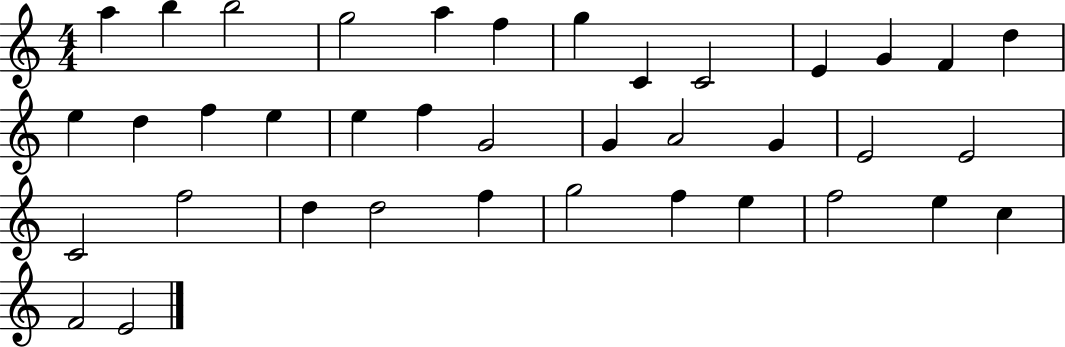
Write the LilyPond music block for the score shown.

{
  \clef treble
  \numericTimeSignature
  \time 4/4
  \key c \major
  a''4 b''4 b''2 | g''2 a''4 f''4 | g''4 c'4 c'2 | e'4 g'4 f'4 d''4 | \break e''4 d''4 f''4 e''4 | e''4 f''4 g'2 | g'4 a'2 g'4 | e'2 e'2 | \break c'2 f''2 | d''4 d''2 f''4 | g''2 f''4 e''4 | f''2 e''4 c''4 | \break f'2 e'2 | \bar "|."
}